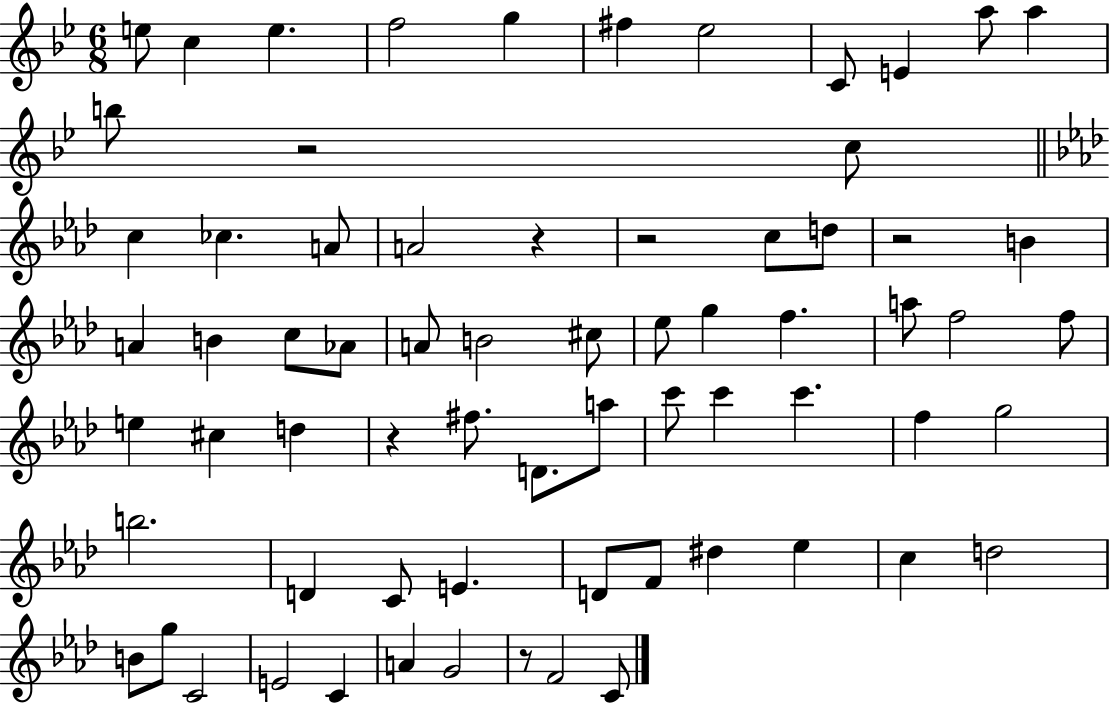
X:1
T:
M:6/8
L:1/8
K:Bb
=e c2 =e3 | f4 g2 | ^f2 e4 | C =E2 a a2 |
=b z4 c ||
K:Ab
c2 _c3 =A | =A4 z2 | z4 c =d | z4 =B2 |
=A2 =B2 c _A | =A =B4 ^c | e g2 f3 | =a f4 f |
=e2 ^c2 =d2 | z2 ^f3/2 =D3/2 =a | c' c'2 c'3 | f2 g4 |
=b6 | =D2 C =E3 | =D F ^d2 e2 | c2 =d4 |
=B g C4 | =E4 C2 | =A2 G4 | z F4 C |]